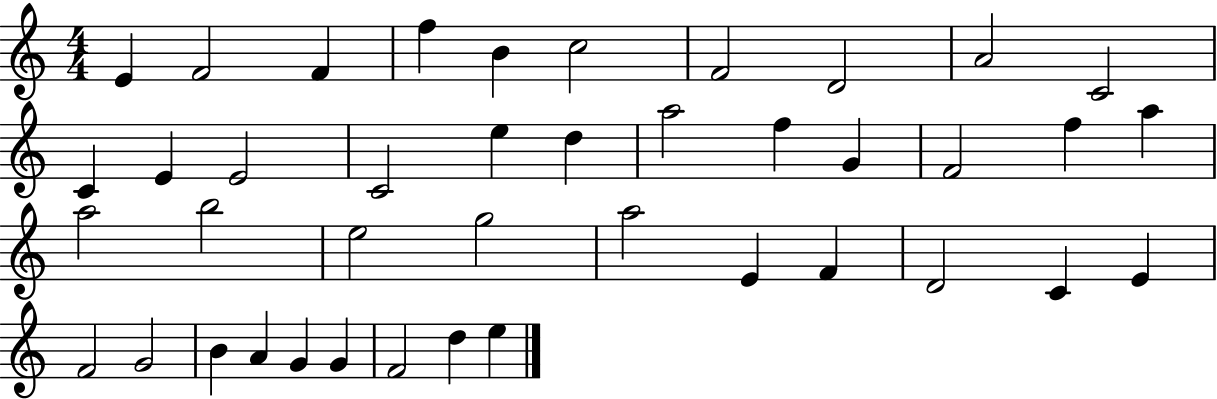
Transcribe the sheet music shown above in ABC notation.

X:1
T:
M:4/4
L:1/8
K:C
E2 F4 F2 | f2 B2 c4 | F4 D4 | A4 C4 |
C2 E2 E4 | C4 e2 d2 | a4 f2 G2 | F4 f2 a2 |
a4 b4 | e4 g4 | a4 E2 F2 | D4 C2 E2 |
F4 G4 | B2 A2 G2 G2 | F4 d2 e2 |]